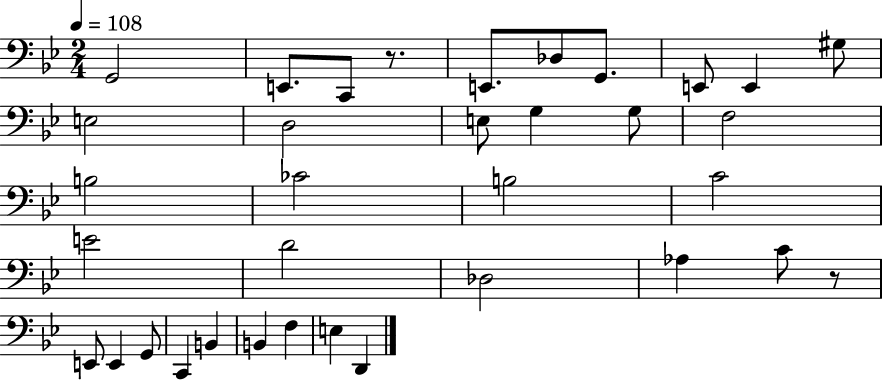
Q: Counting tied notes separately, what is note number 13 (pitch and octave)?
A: G3